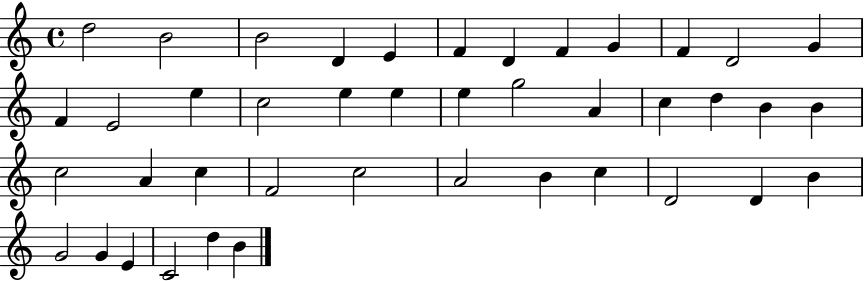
X:1
T:
M:C
L:1/8
K:C
d4 B4 | B4 D2 E2 | F2 D2 F2 G2 | F2 D4 G2 |
F2 E4 e2 | c4 e2 e2 | e2 g4 A2 | c2 d2 B2 B2 |
c4 A2 c2 | F4 c4 | A4 B2 c2 | D4 D2 B2 |
G4 G2 E2 | C4 d2 B2 |]